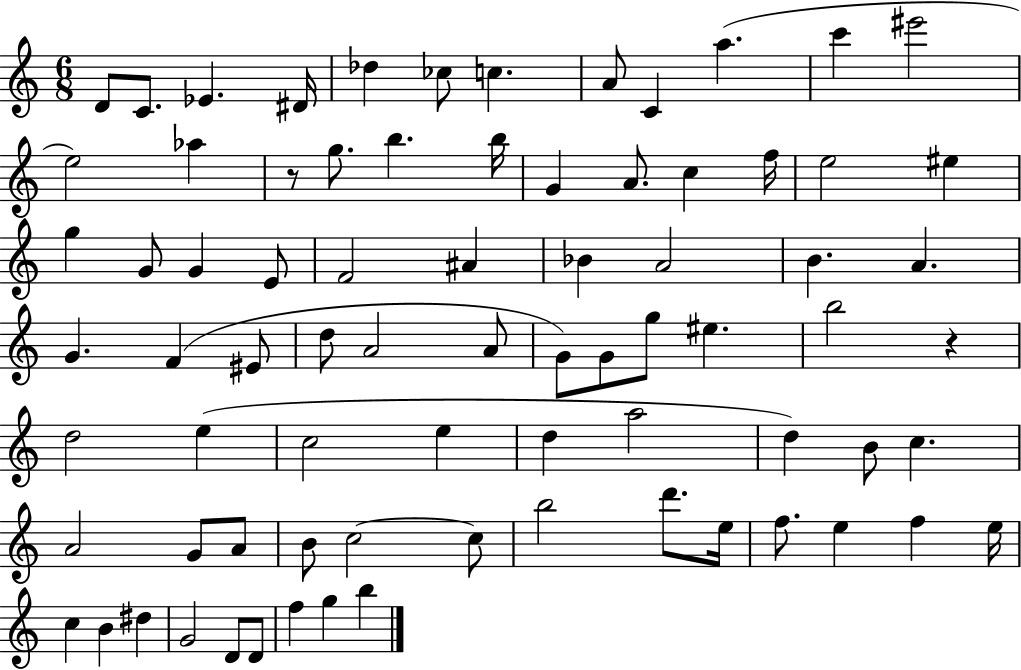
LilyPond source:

{
  \clef treble
  \numericTimeSignature
  \time 6/8
  \key c \major
  d'8 c'8. ees'4. dis'16 | des''4 ces''8 c''4. | a'8 c'4 a''4.( | c'''4 eis'''2 | \break e''2) aes''4 | r8 g''8. b''4. b''16 | g'4 a'8. c''4 f''16 | e''2 eis''4 | \break g''4 g'8 g'4 e'8 | f'2 ais'4 | bes'4 a'2 | b'4. a'4. | \break g'4. f'4( eis'8 | d''8 a'2 a'8 | g'8) g'8 g''8 eis''4. | b''2 r4 | \break d''2 e''4( | c''2 e''4 | d''4 a''2 | d''4) b'8 c''4. | \break a'2 g'8 a'8 | b'8 c''2~ c''8 | b''2 d'''8. e''16 | f''8. e''4 f''4 e''16 | \break c''4 b'4 dis''4 | g'2 d'8 d'8 | f''4 g''4 b''4 | \bar "|."
}